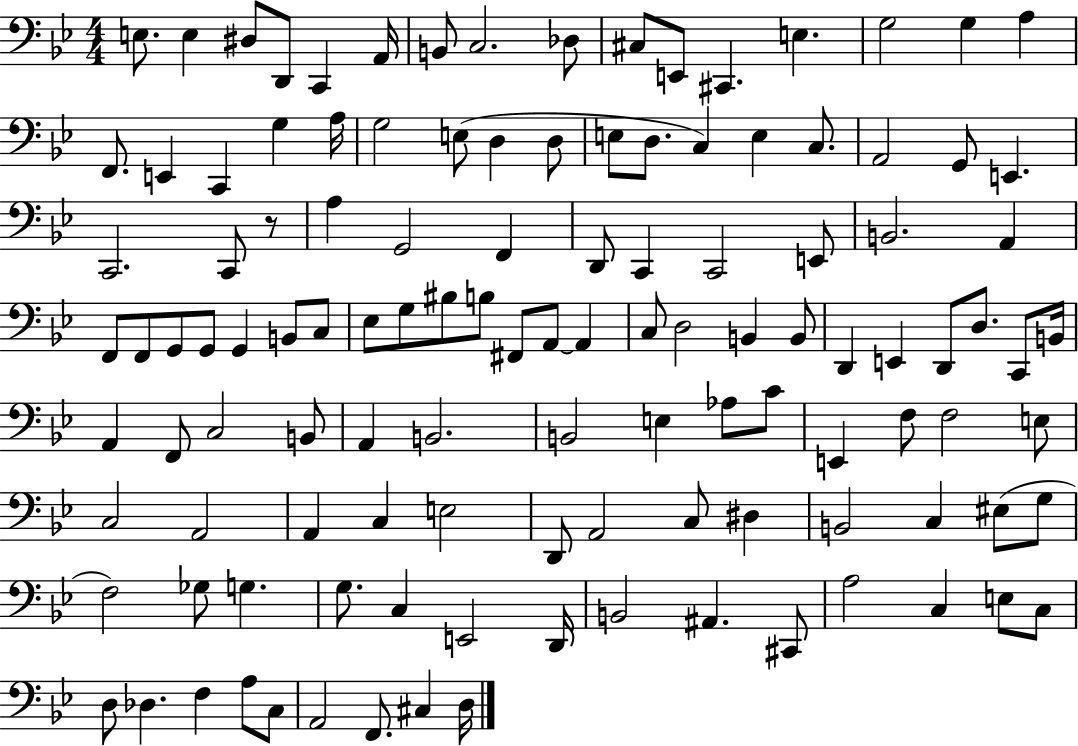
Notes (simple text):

E3/e. E3/q D#3/e D2/e C2/q A2/s B2/e C3/h. Db3/e C#3/e E2/e C#2/q. E3/q. G3/h G3/q A3/q F2/e. E2/q C2/q G3/q A3/s G3/h E3/e D3/q D3/e E3/e D3/e. C3/q E3/q C3/e. A2/h G2/e E2/q. C2/h. C2/e R/e A3/q G2/h F2/q D2/e C2/q C2/h E2/e B2/h. A2/q F2/e F2/e G2/e G2/e G2/q B2/e C3/e Eb3/e G3/e B#3/e B3/e F#2/e A2/e A2/q C3/e D3/h B2/q B2/e D2/q E2/q D2/e D3/e. C2/e B2/s A2/q F2/e C3/h B2/e A2/q B2/h. B2/h E3/q Ab3/e C4/e E2/q F3/e F3/h E3/e C3/h A2/h A2/q C3/q E3/h D2/e A2/h C3/e D#3/q B2/h C3/q E#3/e G3/e F3/h Gb3/e G3/q. G3/e. C3/q E2/h D2/s B2/h A#2/q. C#2/e A3/h C3/q E3/e C3/e D3/e Db3/q. F3/q A3/e C3/e A2/h F2/e. C#3/q D3/s